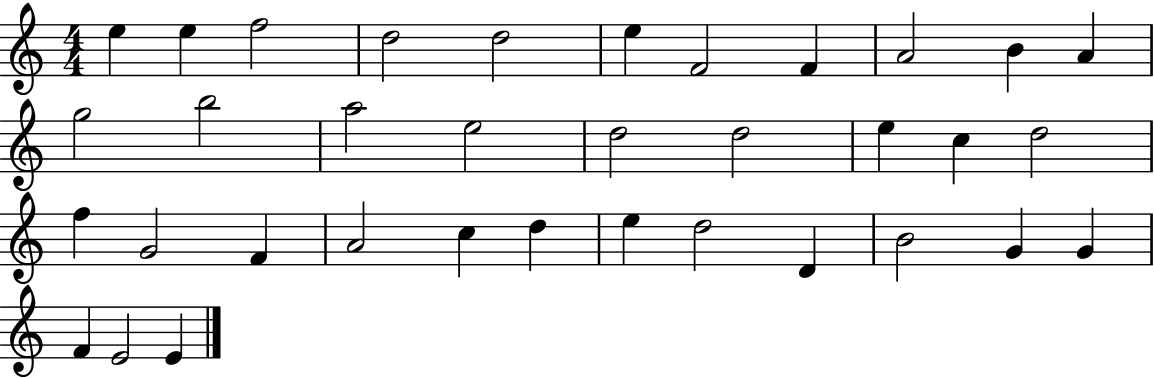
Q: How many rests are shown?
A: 0